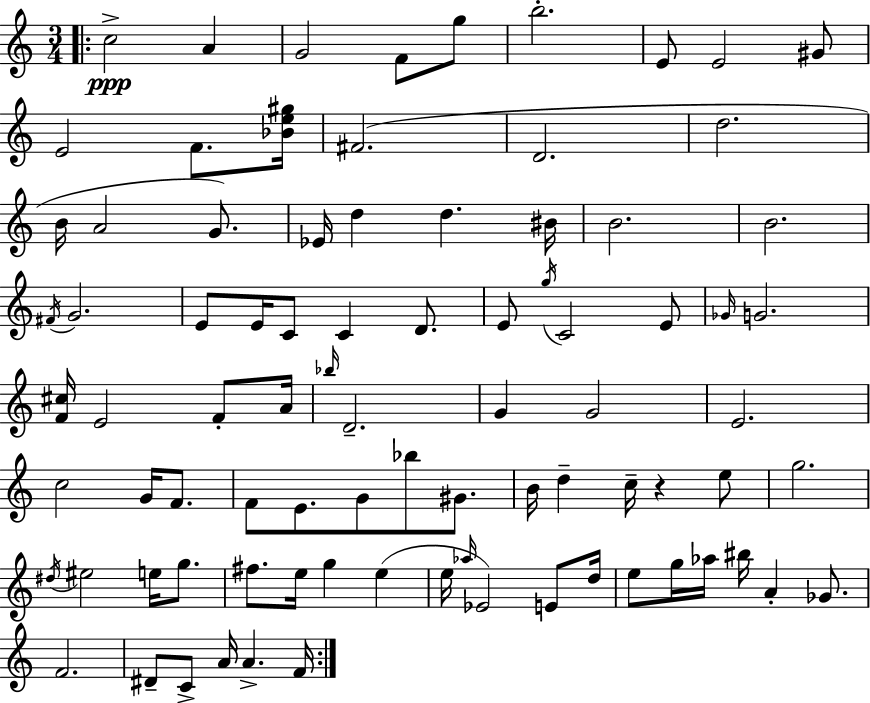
C5/h A4/q G4/h F4/e G5/e B5/h. E4/e E4/h G#4/e E4/h F4/e. [Bb4,E5,G#5]/s F#4/h. D4/h. D5/h. B4/s A4/h G4/e. Eb4/s D5/q D5/q. B#4/s B4/h. B4/h. {F#4/s} G4/h. E4/e E4/s C4/e C4/q D4/e. E4/e {G5/s} C4/h E4/e {Gb4/s} G4/h. [F4,C#5]/s E4/h F4/e A4/s {Bb5/s} D4/h. G4/q G4/h E4/h. C5/h G4/s F4/e. F4/e E4/e. G4/e Bb5/e G#4/e. B4/s D5/q C5/s R/q E5/e G5/h. {D#5/s} E#5/h E5/s G5/e. F#5/e. E5/s G5/q E5/q E5/s {Ab5/s} Eb4/h E4/e D5/s E5/e G5/s Ab5/s B#5/s A4/q Gb4/e. F4/h. D#4/e C4/e A4/s A4/q. F4/s